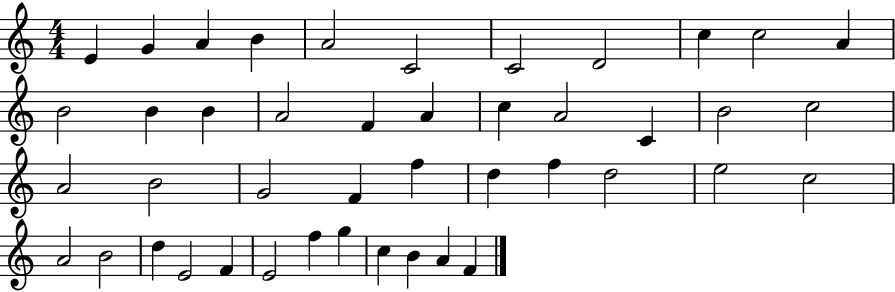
X:1
T:
M:4/4
L:1/8
K:C
E2 G2 A2 B2 | A4 C4 | C4 D4 | c2 c4 A2 |
B4 B2 B2 | A4 F2 A2 | c2 A4 C2 | B4 c4 |
A4 B4 | G4 F2 f2 | d2 f2 d4 | e4 c4 |
A4 B4 | d2 E4 F2 | E4 f2 g2 | c2 B2 A2 F2 |]